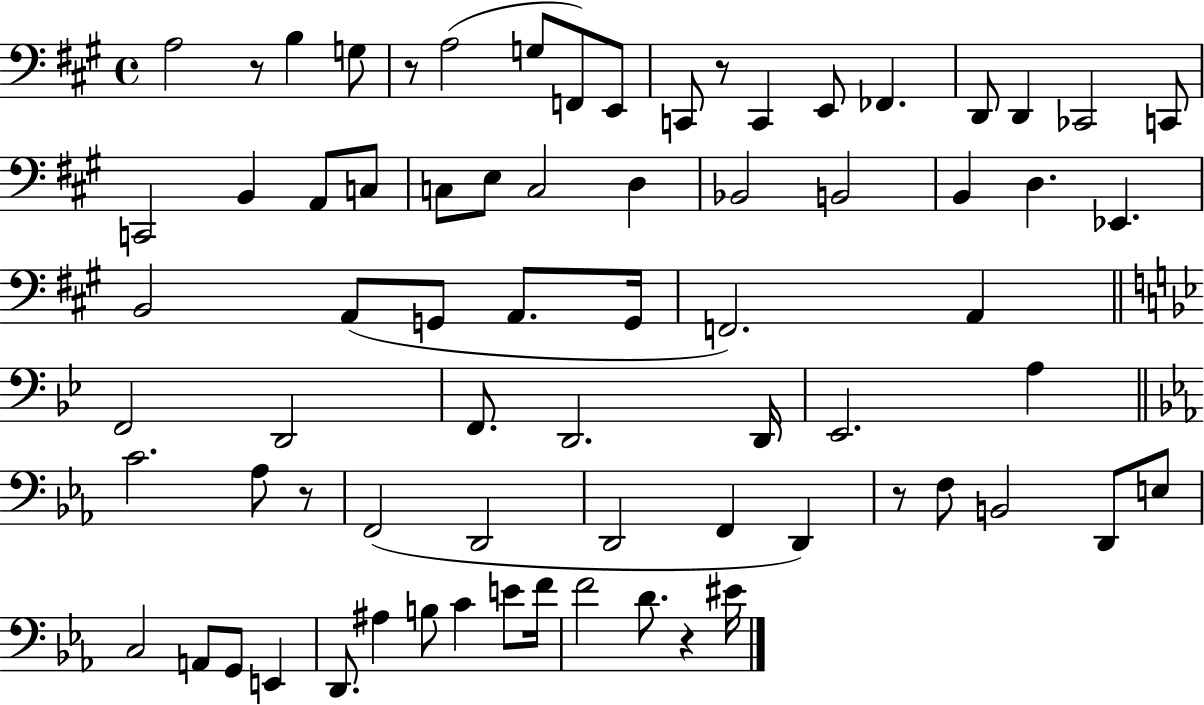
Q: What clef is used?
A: bass